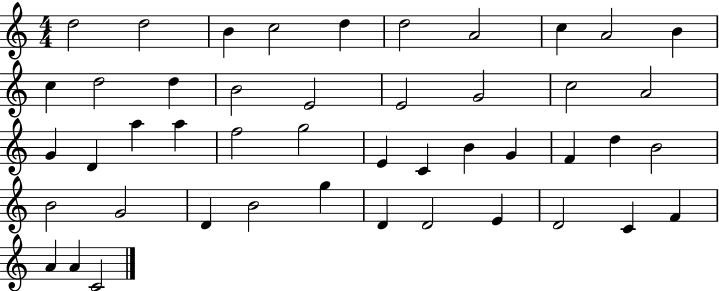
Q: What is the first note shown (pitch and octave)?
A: D5